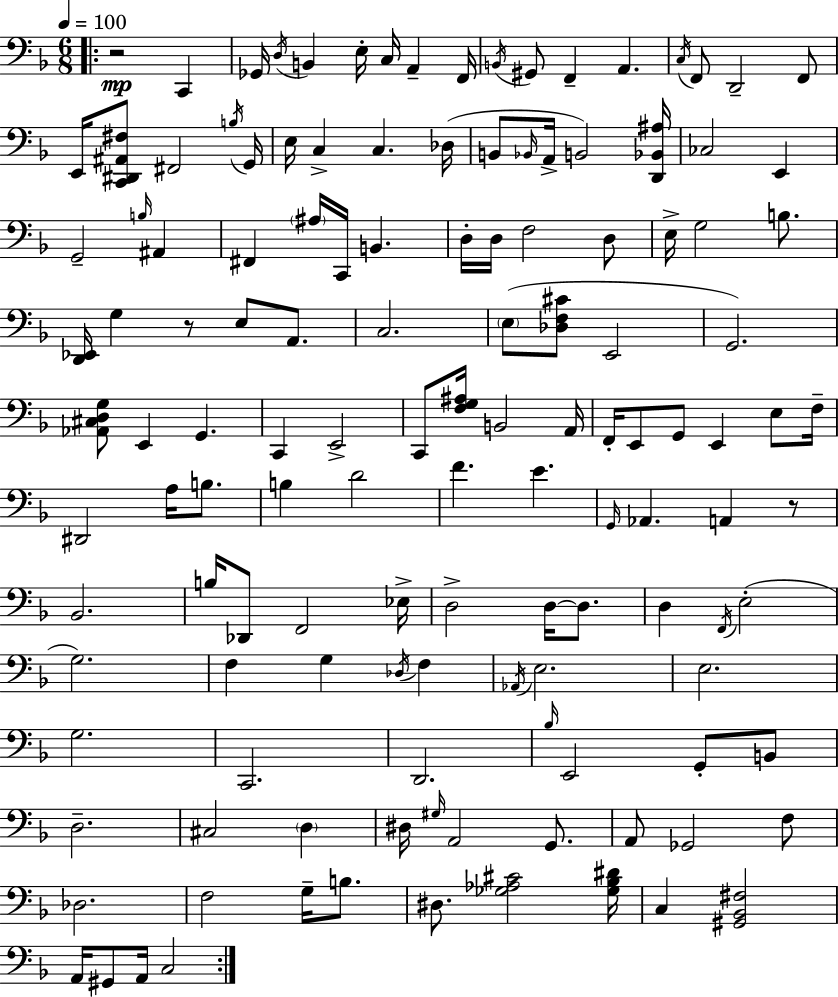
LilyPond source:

{
  \clef bass
  \numericTimeSignature
  \time 6/8
  \key f \major
  \tempo 4 = 100
  \repeat volta 2 { \bar ".|:" r2\mp c,4 | ges,16 \acciaccatura { d16 } b,4 e16-. c16 a,4-- f,16 | \acciaccatura { b,16 } gis,8 f,4-- a,4. | \acciaccatura { c16 } f,8 d,2-- f,8 | \break e,16 <c, dis, ais, fis>8 fis,2 \acciaccatura { b16 } g,16 | e16 c4-> c4. des16( | b,8 \grace { bes,16 } a,16-> b,2) <d, bes, ais>16 | ces2 e,4 | \break g,2-- \grace { b16 } ais,4 | fis,4 \parenthesize ais16 c,16 b,4. | d16-. d16 f2 d8 | e16-> g2 b8. | \break <d, ees,>16 g4 r8 e8 a,8. | c2. | \parenthesize e8( <des f cis'>8 e,2 | g,2.) | \break <aes, cis d g>8 e,4 g,4. | c,4 e,2-> | c,8 <f g ais>16 b,2 a,16 | f,16-. e,8 g,8 e,4 e8 f16-- | \break dis,2 a16 b8. | b4 d'2 | f'4. e'4. | \grace { g,16 } aes,4. a,4 r8 | \break bes,2. | b16 des,8 f,2 ees16-> | d2-> d16~ d8. | d4 \acciaccatura { f,16 }( e2-. | \break g2.) | f4 g4 \acciaccatura { des16 } f4 | \acciaccatura { aes,16 } e2. | e2. | \break g2. | c,2. | d,2. | \grace { bes16 } e,2 g,8-. b,8 | \break d2.-- | cis2 \parenthesize d4 | dis16 \grace { gis16 } a,2 g,8. | a,8 ges,2 f8 | \break des2. | f2 g16-- b8. | dis8. <ges aes cis'>2 <ges bes dis'>16 | c4 <gis, bes, fis>2 | \break a,16 gis,8 a,16 c2 | }
}